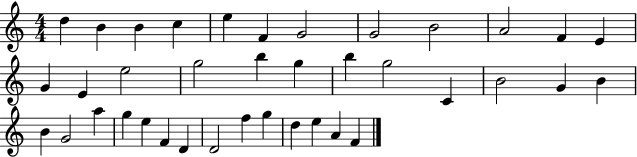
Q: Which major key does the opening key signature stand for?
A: C major